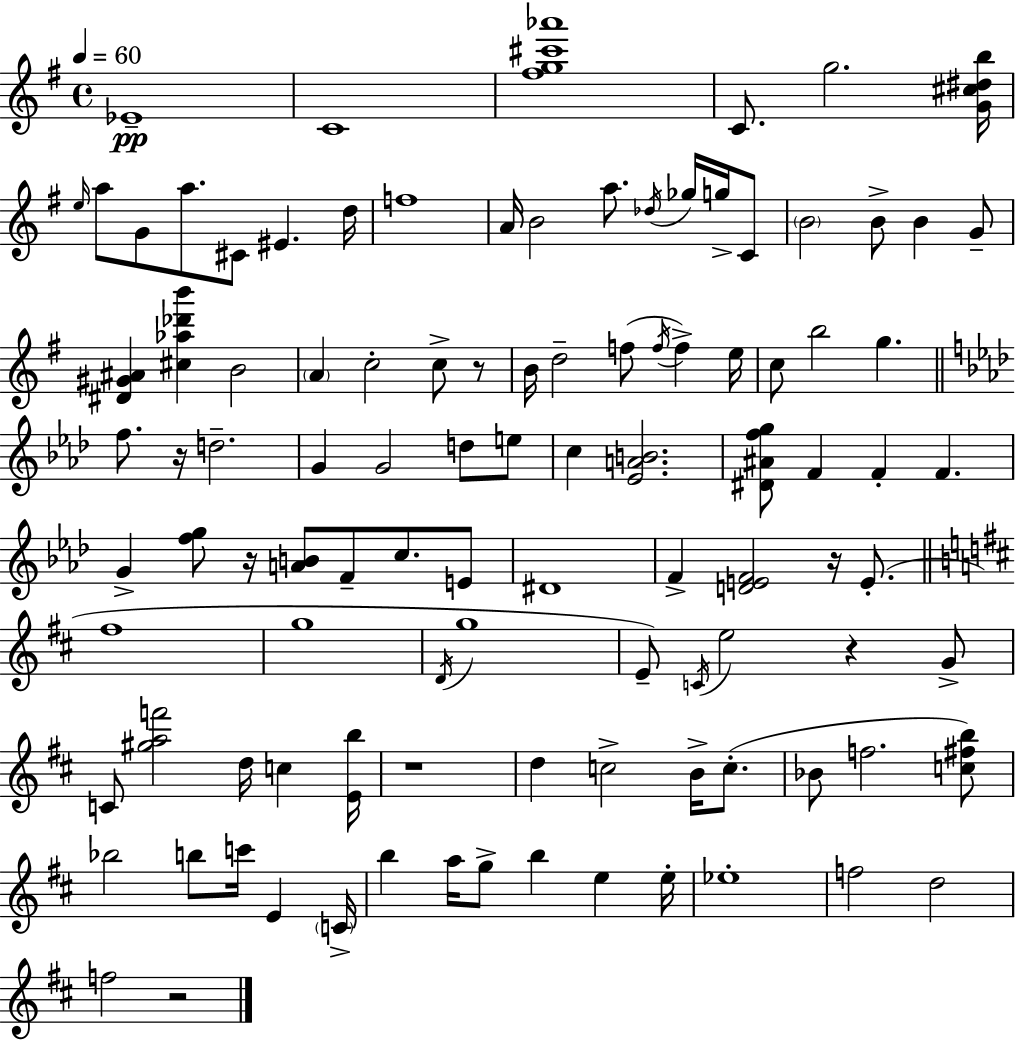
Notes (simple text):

Eb4/w C4/w [F#5,G5,C#6,Ab6]/w C4/e. G5/h. [G4,C#5,D#5,B5]/s {E5/s} A5/e G4/e A5/e. C#4/e E#4/q. D5/s F5/w A4/s B4/h A5/e. {Db5/s} Gb5/s G5/s C4/e B4/h B4/e B4/q G4/e [D#4,G#4,A#4]/q [C#5,Ab5,Db6,B6]/q B4/h A4/q C5/h C5/e R/e B4/s D5/h F5/e {F5/s} F5/q E5/s C5/e B5/h G5/q. F5/e. R/s D5/h. G4/q G4/h D5/e E5/e C5/q [Eb4,A4,B4]/h. [D#4,A#4,F5,G5]/e F4/q F4/q F4/q. G4/q [F5,G5]/e R/s [A4,B4]/e F4/e C5/e. E4/e D#4/w F4/q [D4,E4,F4]/h R/s E4/e. F#5/w G5/w {D4/s} G5/w E4/e {C4/s} E5/h R/q G4/e C4/e [G#5,A5,F6]/h D5/s C5/q [E4,B5]/s R/w D5/q C5/h B4/s C5/e. Bb4/e F5/h. [C5,F#5,B5]/e Bb5/h B5/e C6/s E4/q C4/s B5/q A5/s G5/e B5/q E5/q E5/s Eb5/w F5/h D5/h F5/h R/h